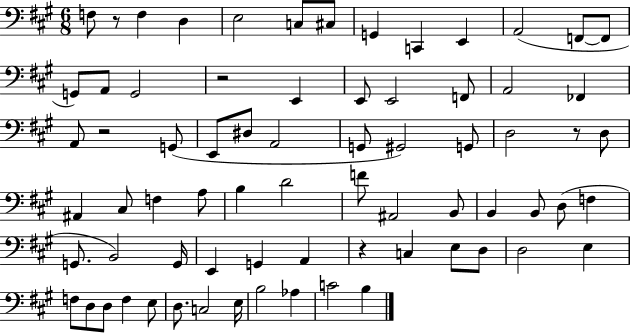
X:1
T:
M:6/8
L:1/8
K:A clef=bass
=F, z =F,2 D,2 | E,4 =C, ^C, | =G,,2 =C,,2 E,,2 | (A,,4 =F,,- =F,, |
=G,,) A,, =G,,4 | z4 E,,2 | E,, E,,4 =F,, | A,,4 _F,,2 |
A,, z4 (=G,, | E,, ^D, A,,4 | =G,, ^G,,4) =G,, | D,4 z D, |
^A,,2 C, =F,2 =A, | B,2 D4 | =F ^A,,4 B,, | B,,2 B,, (D, =F,2 |
=G,,3/2 B,,4) =G,,/2 | E,,2 =G,,2 A,,2 | z2 =C,2 E, D, | D,4 E,2 |
=F, D, D, =F,2 E, | D,3/2 =C,4 E,/2 | B,4 _A,2 | =C4 B,2 |]